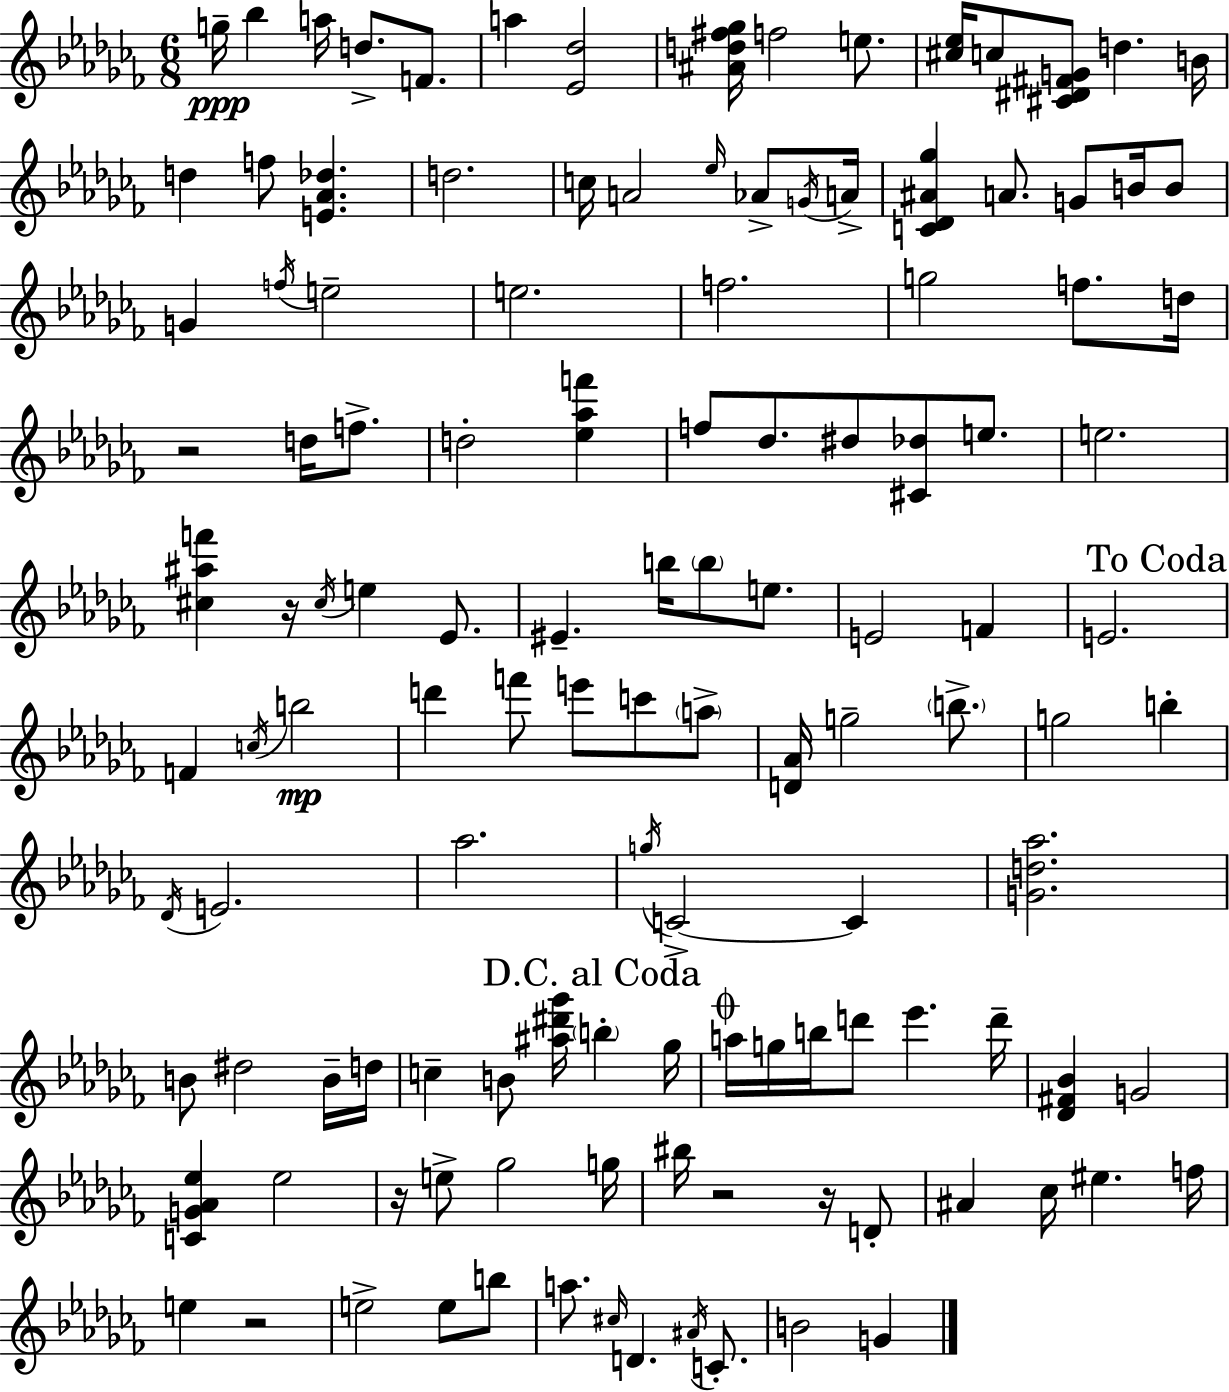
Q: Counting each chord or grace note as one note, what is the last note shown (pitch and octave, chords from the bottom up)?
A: G4